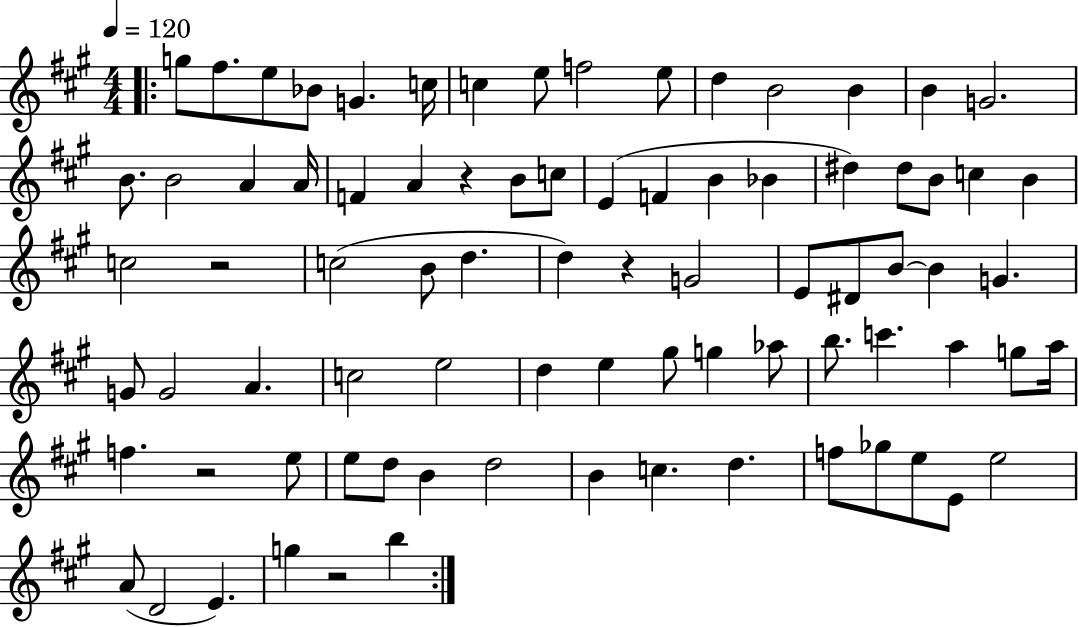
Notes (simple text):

G5/e F#5/e. E5/e Bb4/e G4/q. C5/s C5/q E5/e F5/h E5/e D5/q B4/h B4/q B4/q G4/h. B4/e. B4/h A4/q A4/s F4/q A4/q R/q B4/e C5/e E4/q F4/q B4/q Bb4/q D#5/q D#5/e B4/e C5/q B4/q C5/h R/h C5/h B4/e D5/q. D5/q R/q G4/h E4/e D#4/e B4/e B4/q G4/q. G4/e G4/h A4/q. C5/h E5/h D5/q E5/q G#5/e G5/q Ab5/e B5/e. C6/q. A5/q G5/e A5/s F5/q. R/h E5/e E5/e D5/e B4/q D5/h B4/q C5/q. D5/q. F5/e Gb5/e E5/e E4/e E5/h A4/e D4/h E4/q. G5/q R/h B5/q